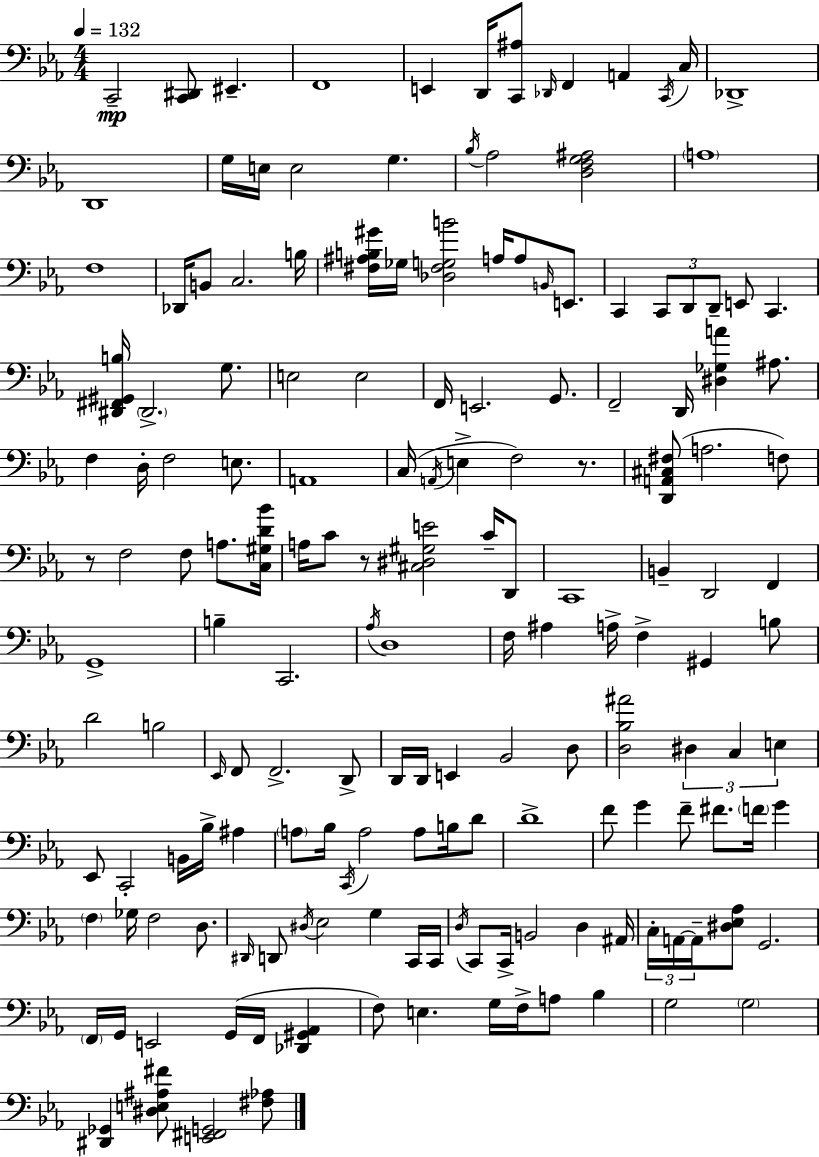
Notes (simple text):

C2/h [C2,D#2]/e E#2/q. F2/w E2/q D2/s [C2,A#3]/e {Db2/s} F2/q A2/q {C2/s} C3/s Db2/w D2/w G3/s E3/s E3/h G3/q. {Bb3/s} Ab3/h [D3,F3,G3,A#3]/h A3/w F3/w Db2/s B2/e C3/h. B3/s [F#3,A#3,B3,G#4]/s Gb3/s [Db3,F#3,G3,B4]/h A3/s A3/e {B2/s} E2/e. C2/q 3(C2/e D2/e D2/e) E2/e C2/q. [D#2,F#2,G#2,B3]/s D#2/h. G3/e. E3/h E3/h F2/s E2/h. G2/e. F2/h D2/s [D#3,Gb3,A4]/q A#3/e. F3/q D3/s F3/h E3/e. A2/w C3/s {A2/s} E3/q F3/h R/e. [D2,A2,C#3,F#3]/e A3/h. F3/e R/e F3/h F3/e A3/e. [C3,G#3,D4,Bb4]/s A3/s C4/e R/e [C#3,D#3,G#3,E4]/h C4/s D2/e C2/w B2/q D2/h F2/q G2/w B3/q C2/h. {Ab3/s} D3/w F3/s A#3/q A3/s F3/q G#2/q B3/e D4/h B3/h {Eb2/s} F2/e F2/h. D2/e D2/s D2/s E2/q Bb2/h D3/e [D3,Bb3,A#4]/h 3(D#3/q C3/q E3/q) Eb2/e C2/h B2/s Bb3/s A#3/q A3/e Bb3/s {C2/s} A3/h A3/e B3/s D4/e D4/w F4/e G4/q F4/e F#4/e. F4/s G4/q F3/q Gb3/s F3/h D3/e. {D#2/s} D2/e {D#3/s} Eb3/h G3/q C2/s C2/s {D3/s} C2/e C2/s B2/h D3/q A#2/s 3(C3/s A2/s A2/s) [D#3,Eb3,Ab3]/e G2/h. F2/s G2/s E2/h G2/s F2/s [Db2,G#2,Ab2]/q F3/e E3/q. G3/s F3/s A3/e Bb3/q G3/h G3/h [D#2,Gb2]/q [D#3,E3,A#3,F#4]/e [E2,F#2,G2]/h [F#3,Ab3]/e